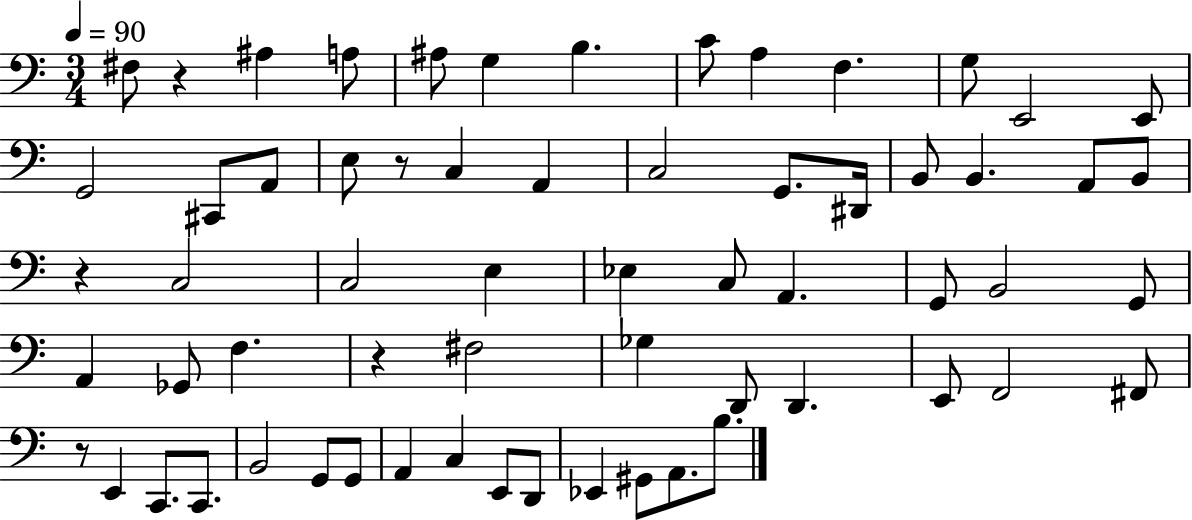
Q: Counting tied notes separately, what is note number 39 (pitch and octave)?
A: Gb3